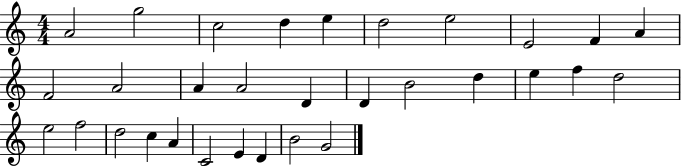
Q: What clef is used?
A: treble